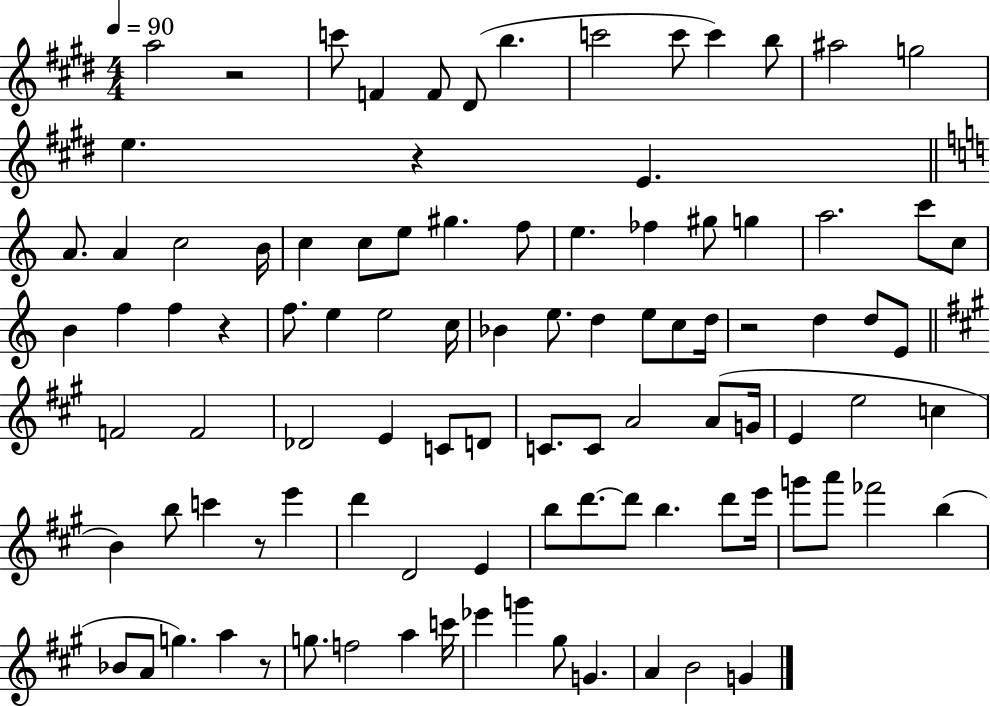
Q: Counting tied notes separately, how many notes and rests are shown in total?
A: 98